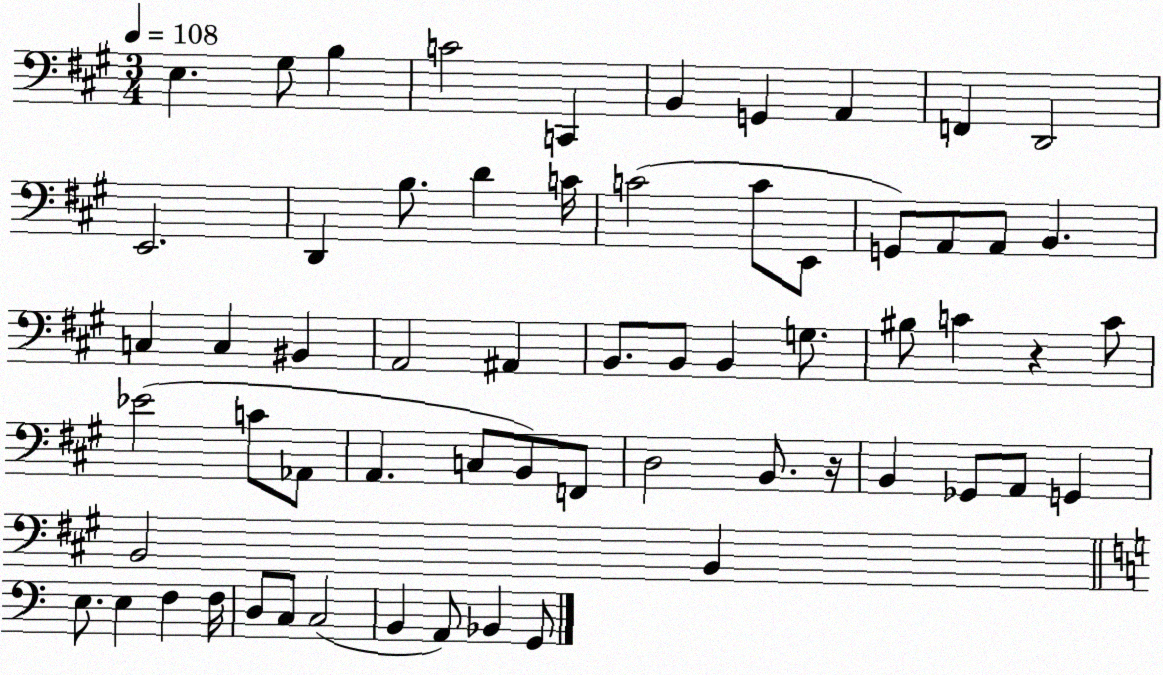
X:1
T:
M:3/4
L:1/8
Q:1/4=108
K:A clef=bass
E,3 G, B,2 | =C4 =C,,2 | B,,2 =G,,2 A,,2 | =F,,2 D,,4 |
E,,6 | D,,2 B,3/2 D2 =C/2 | (=C4 =C E,, | =G,,) A,, A,, B,,3 |
=C,2 =C,2 ^B,,2 | A,,4 ^A,,2 | B,,3/2 B,, B,,2 =G,3/2 | ^B, =C2 z2 =C |
(_E4 =C _A,, | A,,3 =C, B,,) =F,, | D,4 B,,3/2 z/2 | B,,2 _G,, A,, =G,,2 |
B,,4 B,,2 ||
K:Am clef=bass
E,3/2 E,2 F,2 F,/2 | D, C, (C,4 | B,,2 A,,) _B,,2 G,, |]